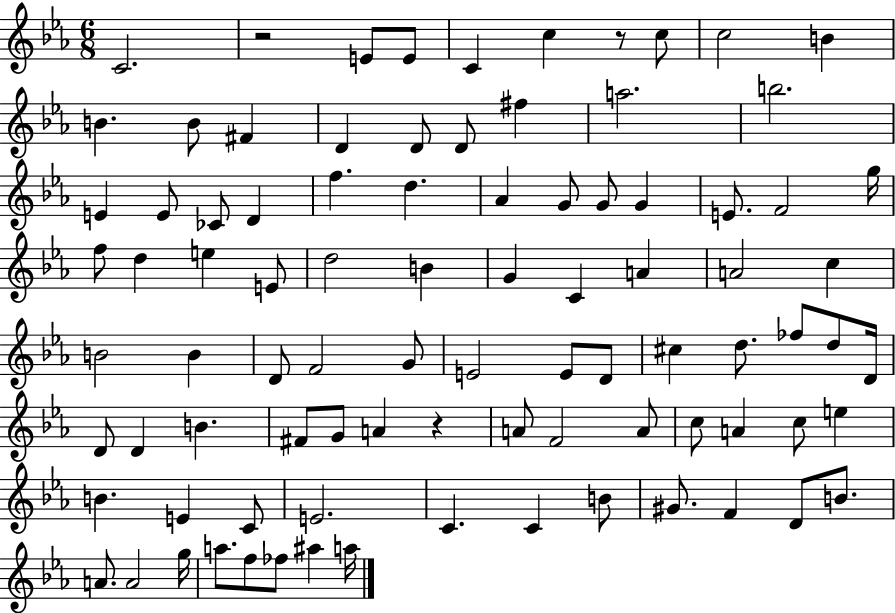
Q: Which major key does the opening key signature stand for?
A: Eb major